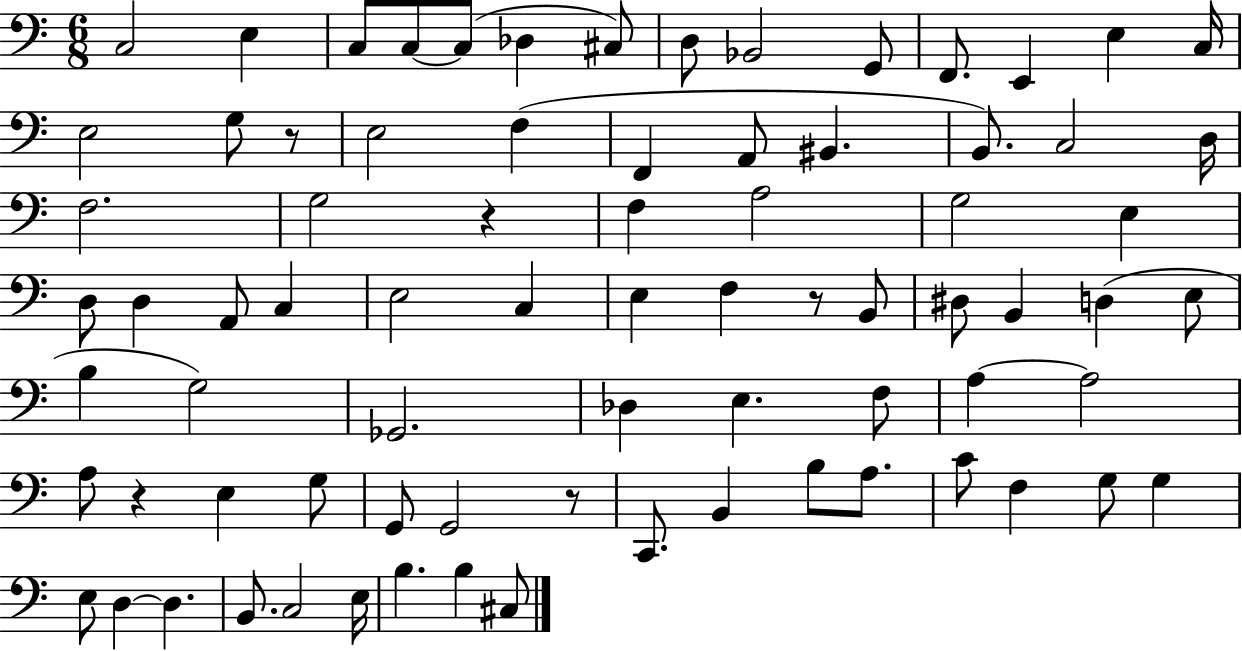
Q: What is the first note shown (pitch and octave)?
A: C3